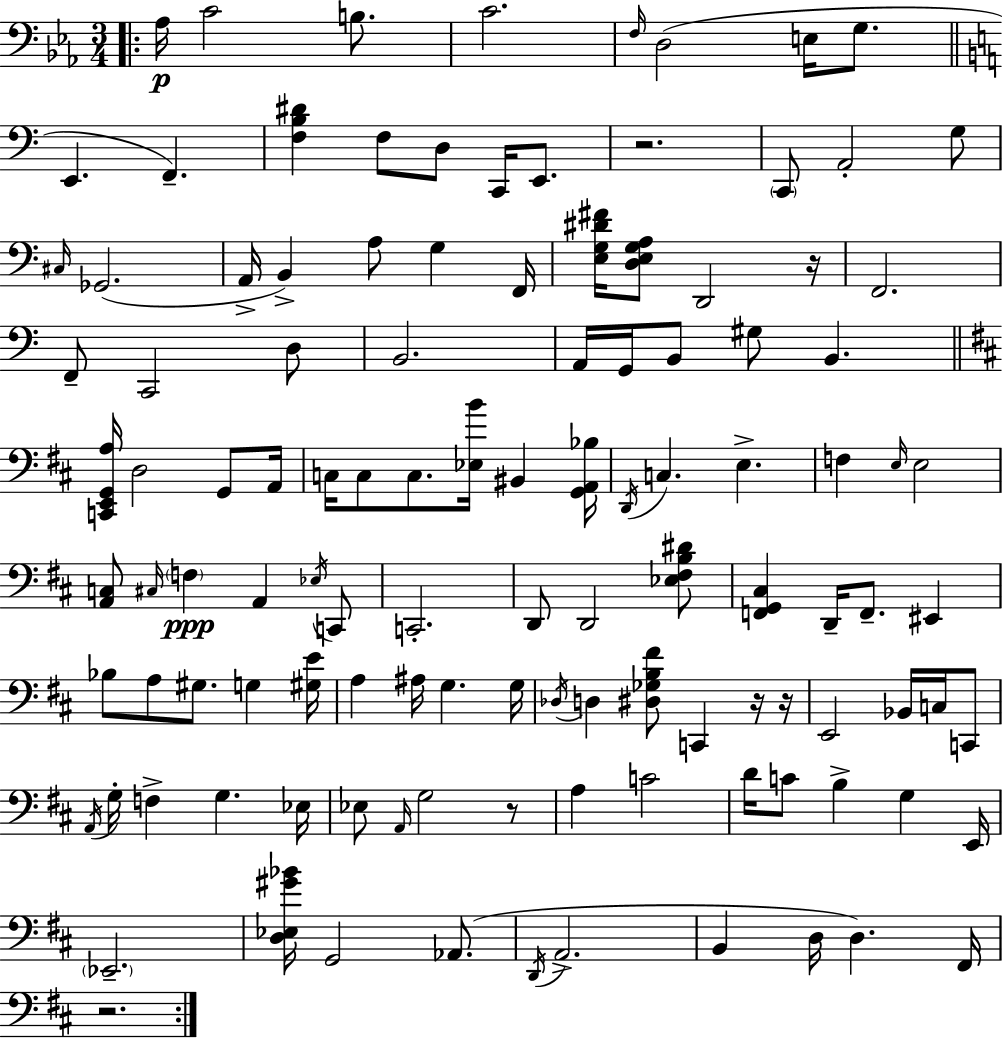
{
  \clef bass
  \numericTimeSignature
  \time 3/4
  \key ees \major
  \repeat volta 2 { \bar ".|:" aes16\p c'2 b8. | c'2. | \grace { f16 }( d2 e16 g8. | \bar "||" \break \key a \minor e,4. f,4.--) | <f b dis'>4 f8 d8 c,16 e,8. | r2. | \parenthesize c,8 a,2-. g8 | \break \grace { cis16 }( ges,2. | a,16-> b,4->) a8 g4 f,16 | <e g dis' fis'>16 <d e g a>8 d,2 r16 | f,2. | \break f,8-- c,2 d8 | b,2. | a,16 g,16 b,8 gis8 b,4. | \bar "||" \break \key d \major <c, e, g, a>16 d2 g,8 a,16 | c16 c8 c8. <ees b'>16 bis,4 <g, a, bes>16 | \acciaccatura { d,16 } c4. e4.-> | f4 \grace { e16 } e2 | \break <a, c>8 \grace { cis16 } \parenthesize f4\ppp a,4 \acciaccatura { ees16 } c,8 | c,2.-. | d,8 d,2 <ees fis b dis'>8 | <f, g, cis>4 d,16-- f,8.-- eis,4 | \break bes8 a8 gis8. g4 <gis e'>16 | a4 ais16 g4. g16 | \acciaccatura { des16 } d4 <dis ges b fis'>8 c,4 r16 r16 | e,2 bes,16 c16 c,8 | \break \acciaccatura { a,16 } g16-. f4-> g4. ees16 | ees8 \grace { a,16 } g2 r8 | a4 c'2 | d'16 c'8 b4-> g4 e,16 | \break \parenthesize ees,2.-- | <d ees gis' bes'>16 g,2 aes,8.( | \acciaccatura { d,16 } a,2.-> | b,4 d16 d4.) fis,16 | \break r2. | }
}